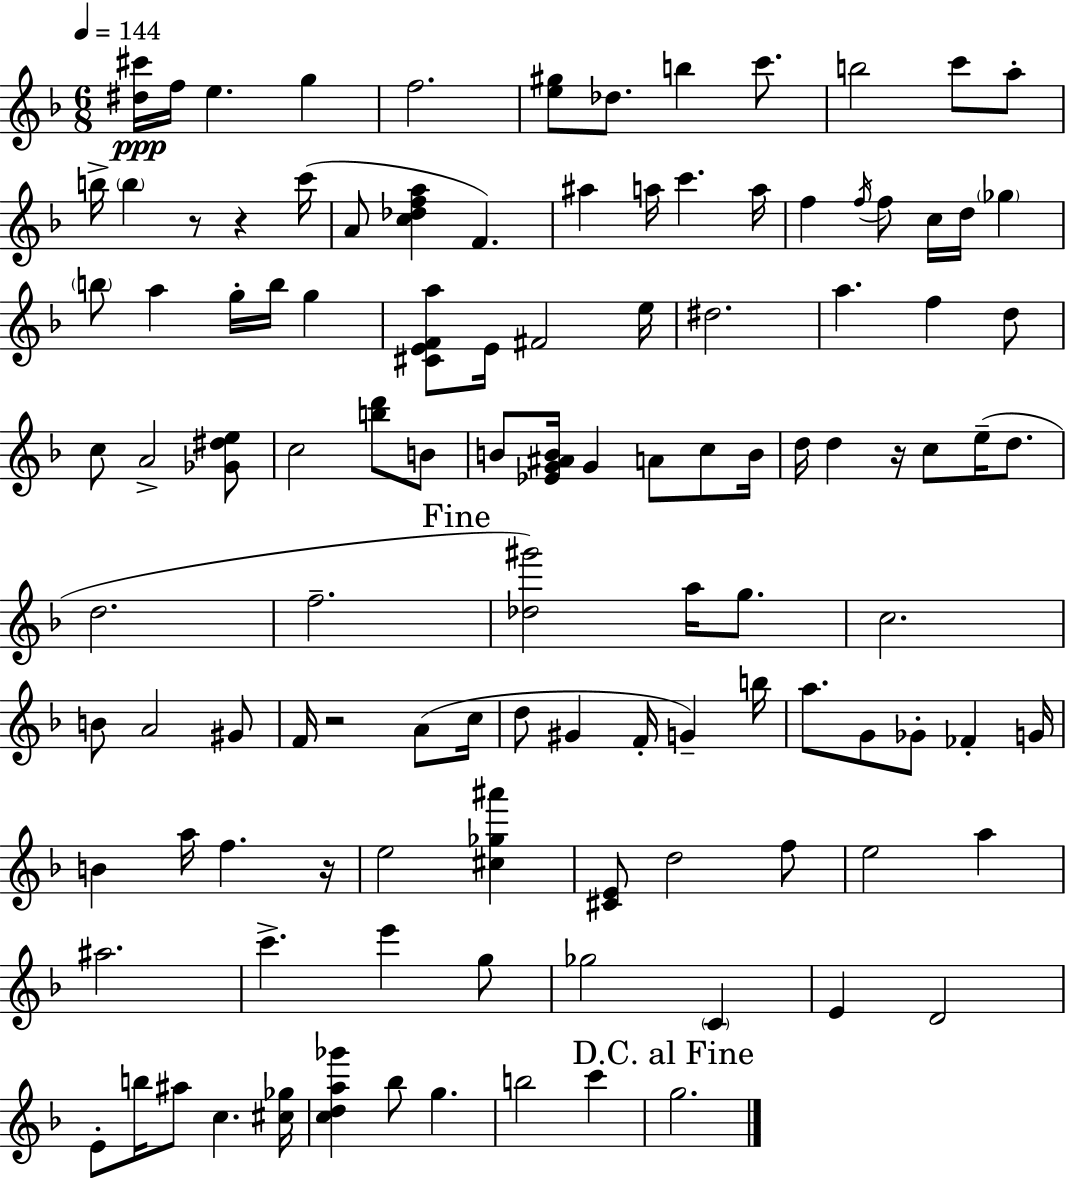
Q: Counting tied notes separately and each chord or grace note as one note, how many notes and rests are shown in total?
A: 114